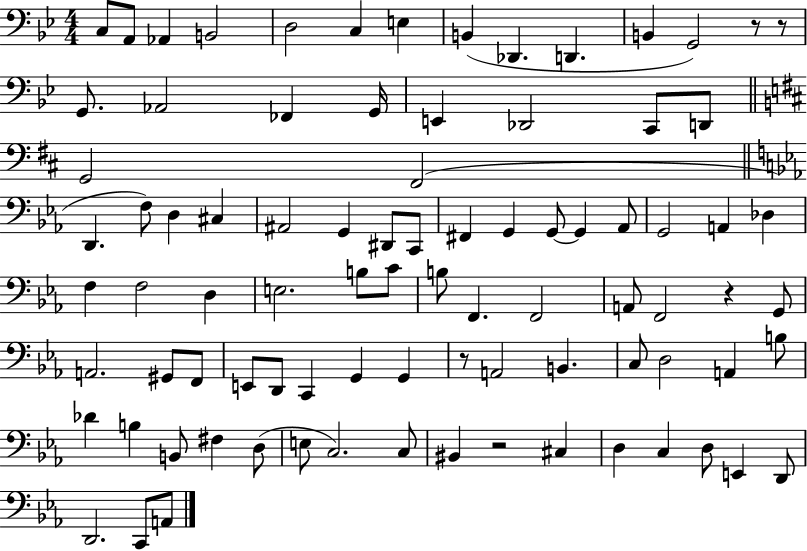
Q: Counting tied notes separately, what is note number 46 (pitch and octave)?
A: F2